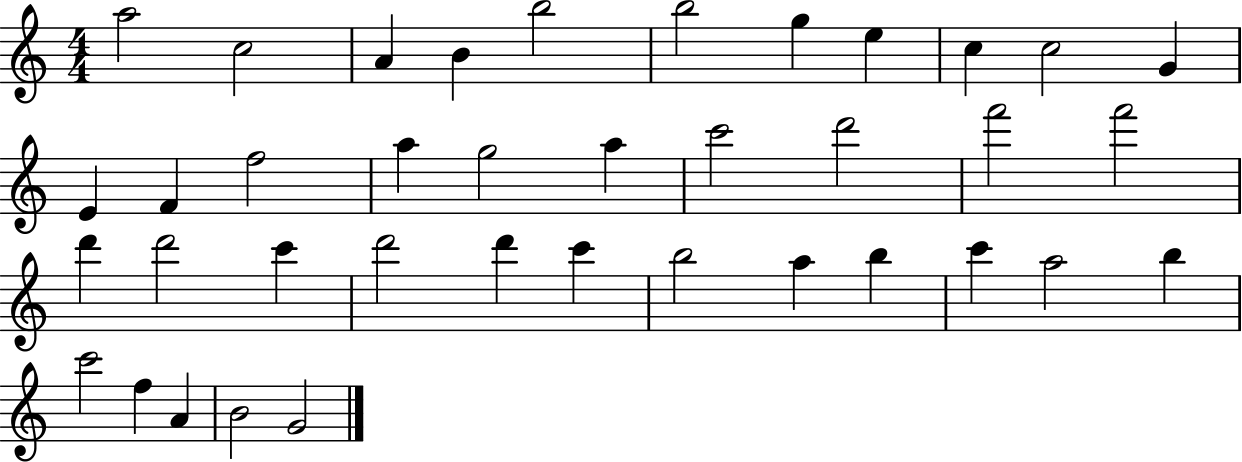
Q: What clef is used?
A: treble